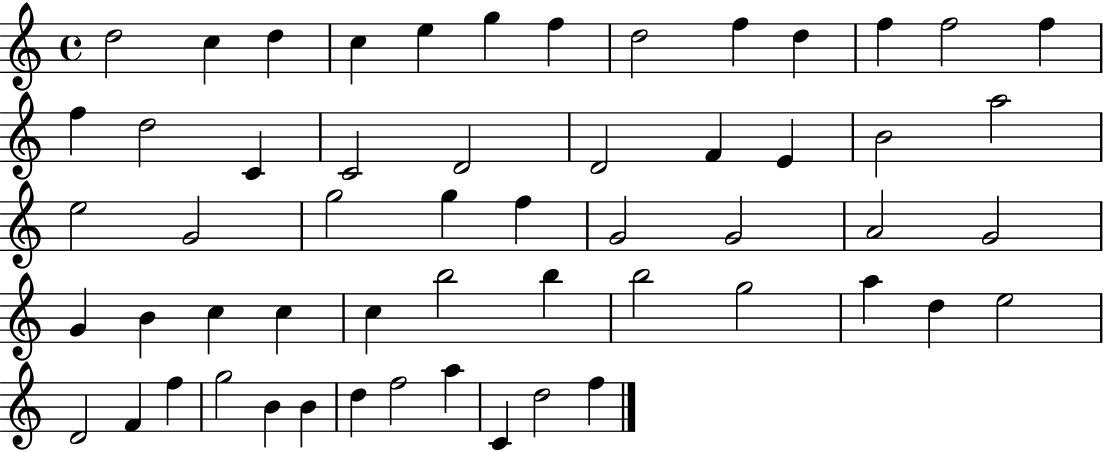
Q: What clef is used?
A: treble